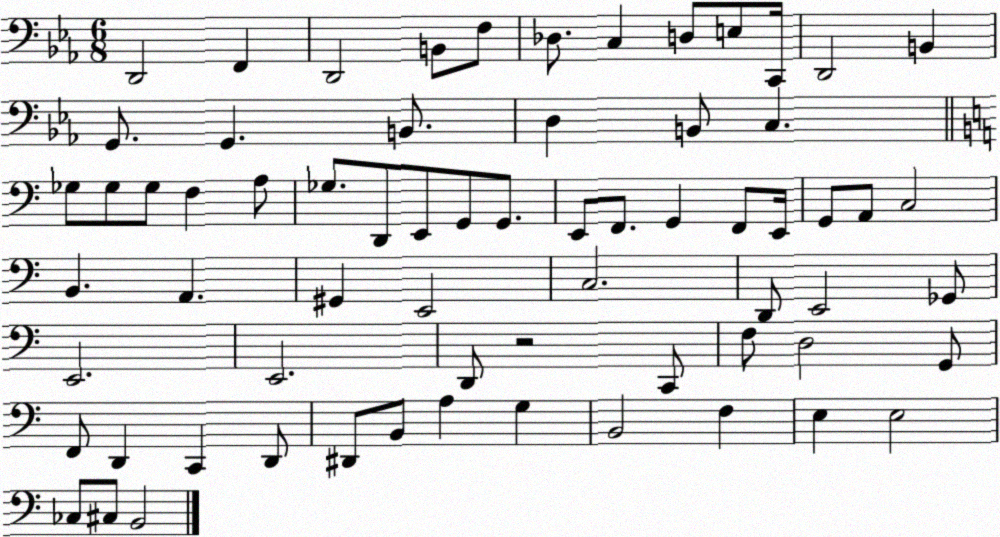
X:1
T:
M:6/8
L:1/8
K:Eb clef=bass
D,,4 F,,2 | D,,4 =B,, F, | _D,3/2 C,2 =D, =E, C,,/2 | D,,4 =B,,2 |
G,,3/2 G,,3 =B,,3/2 | D,2 =B,, C,3 ||
K:C clef=bass
_G, _G, _G, F,2 A, | _G,3/2 D,, E,, =G,, =G,,3/2 | E,, F,,3/2 G,,2 F,, E,,/2 | G,, A,, C,4 |
B,,3 A,,3 | ^G,,2 E,,4 | C,6 | D,, E,,4 _G,, |
E,,6 | E,,6 | D,, z4 C,, | F, D,4 G,, |
F,, D,,2 C,,2 D,, | ^D,, B,, A,2 G,2 | B,,4 F,2 | E,2 E,4 |
_C, ^C, B,,4 |]